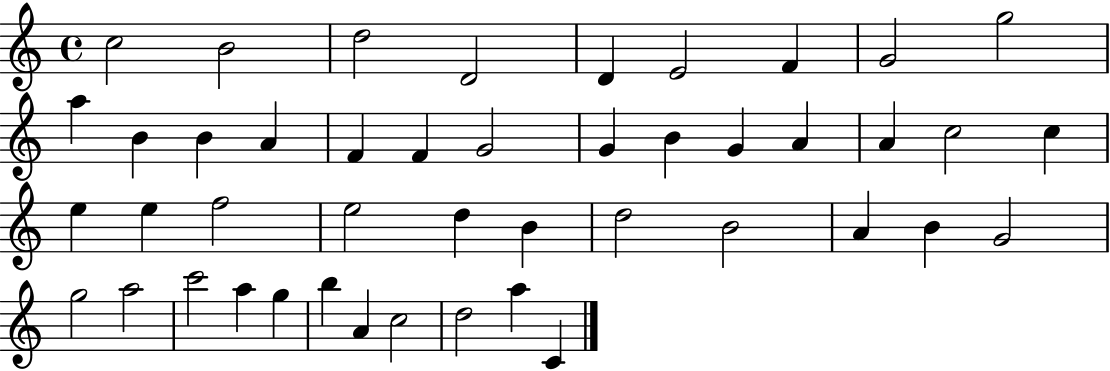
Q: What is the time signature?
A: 4/4